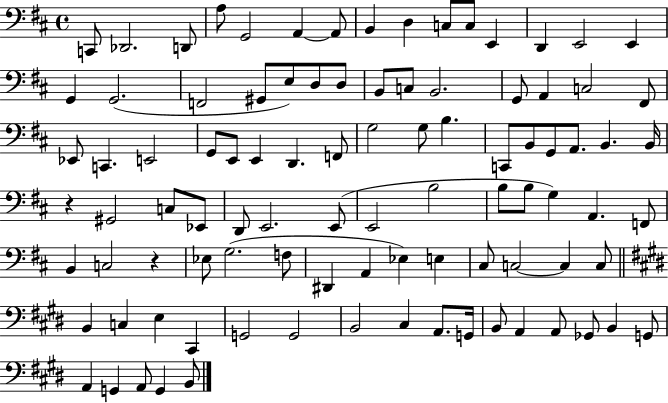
C2/e Db2/h. D2/e A3/e G2/h A2/q A2/e B2/q D3/q C3/e C3/e E2/q D2/q E2/h E2/q G2/q G2/h. F2/h G#2/e E3/e D3/e D3/e B2/e C3/e B2/h. G2/e A2/q C3/h F#2/e Eb2/e C2/q. E2/h G2/e E2/e E2/q D2/q. F2/e G3/h G3/e B3/q. C2/e B2/e G2/e A2/e. B2/q. B2/s R/q G#2/h C3/e Eb2/e D2/e E2/h. E2/e E2/h B3/h B3/e B3/e G3/q A2/q. F2/e B2/q C3/h R/q Eb3/e G3/h. F3/e D#2/q A2/q Eb3/q E3/q C#3/e C3/h C3/q C3/e B2/q C3/q E3/q C#2/q G2/h G2/h B2/h C#3/q A2/e. G2/s B2/e A2/q A2/e Gb2/e B2/q G2/e A2/q G2/q A2/e G2/q B2/e